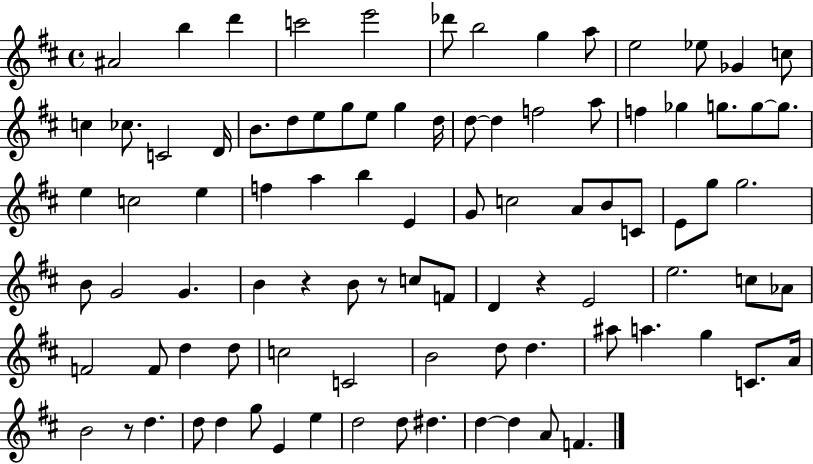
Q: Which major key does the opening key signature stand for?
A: D major